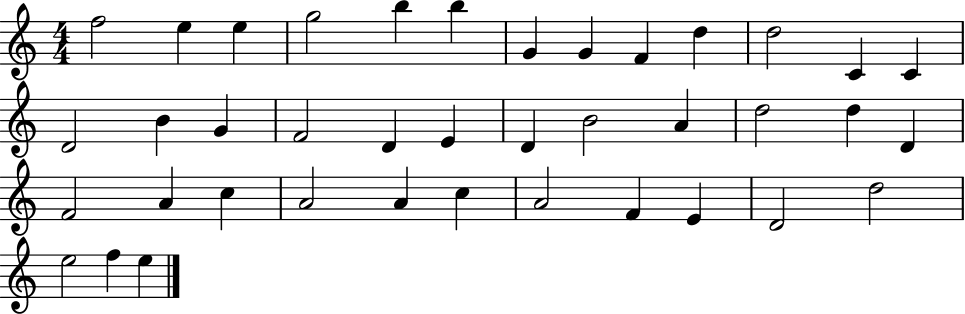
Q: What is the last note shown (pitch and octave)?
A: E5